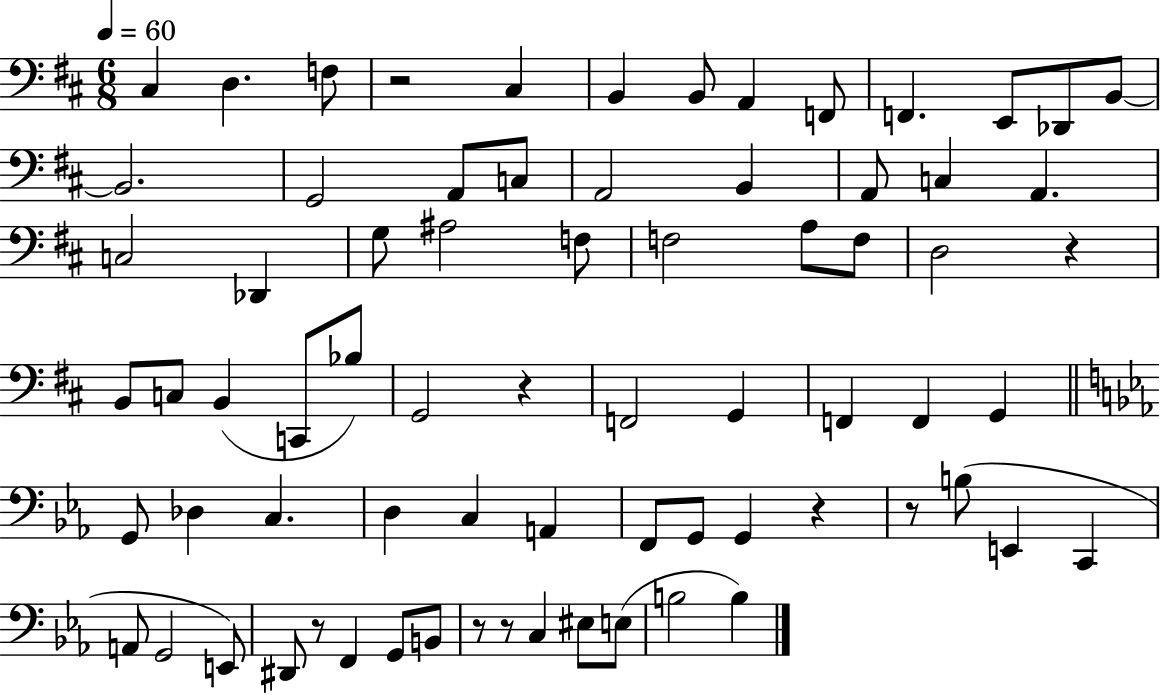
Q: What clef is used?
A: bass